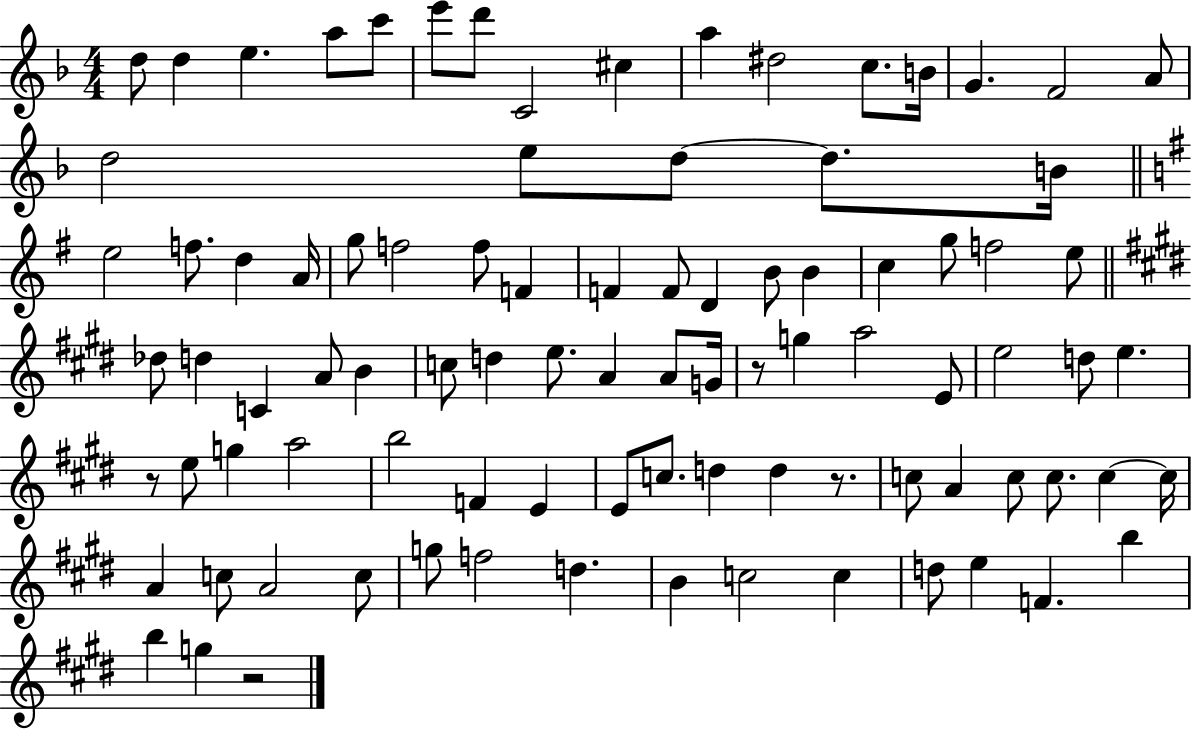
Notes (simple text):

D5/e D5/q E5/q. A5/e C6/e E6/e D6/e C4/h C#5/q A5/q D#5/h C5/e. B4/s G4/q. F4/h A4/e D5/h E5/e D5/e D5/e. B4/s E5/h F5/e. D5/q A4/s G5/e F5/h F5/e F4/q F4/q F4/e D4/q B4/e B4/q C5/q G5/e F5/h E5/e Db5/e D5/q C4/q A4/e B4/q C5/e D5/q E5/e. A4/q A4/e G4/s R/e G5/q A5/h E4/e E5/h D5/e E5/q. R/e E5/e G5/q A5/h B5/h F4/q E4/q E4/e C5/e. D5/q D5/q R/e. C5/e A4/q C5/e C5/e. C5/q C5/s A4/q C5/e A4/h C5/e G5/e F5/h D5/q. B4/q C5/h C5/q D5/e E5/q F4/q. B5/q B5/q G5/q R/h